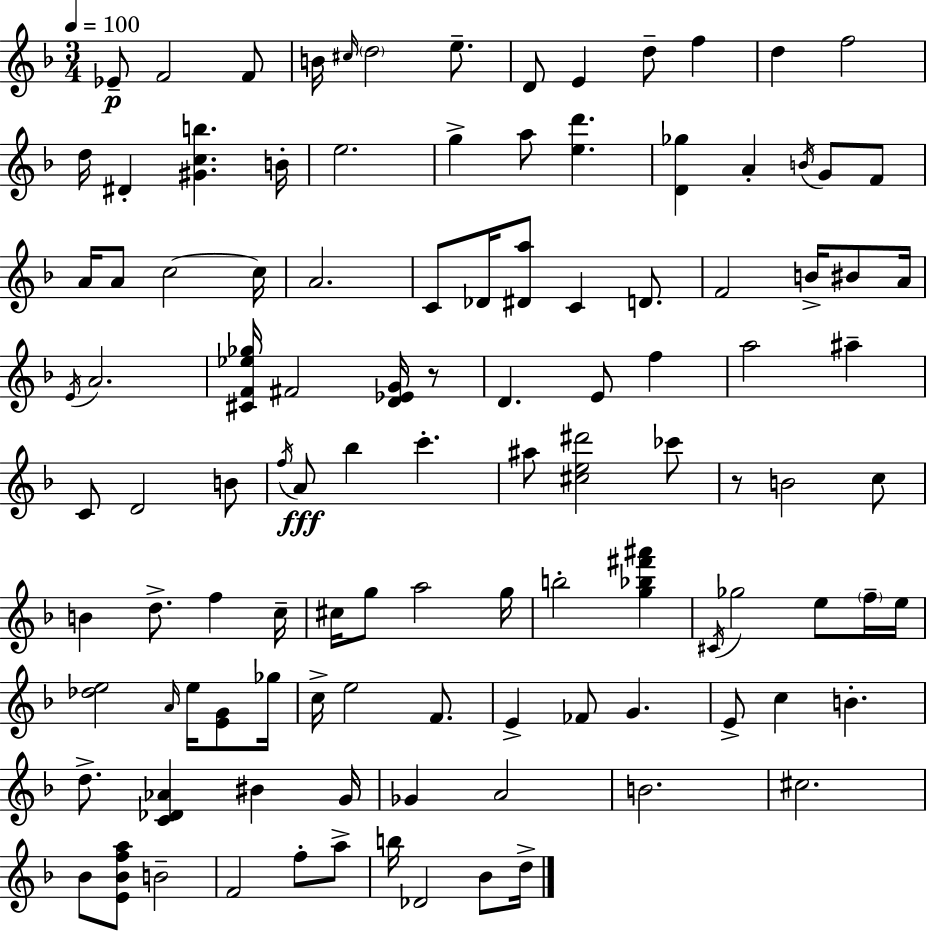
{
  \clef treble
  \numericTimeSignature
  \time 3/4
  \key d \minor
  \tempo 4 = 100
  ees'8--\p f'2 f'8 | b'16 \grace { cis''16 } \parenthesize d''2 e''8.-- | d'8 e'4 d''8-- f''4 | d''4 f''2 | \break d''16 dis'4-. <gis' c'' b''>4. b'16-. | e''2. | g''4-> a''8 <e'' d'''>4. | <d' ges''>4 a'4-. \acciaccatura { b'16 } g'8 f'8 | \break a'16 a'8 c''2~ c''16 | a'2. | c'8 des'16 <dis' a''>8 c'4 d'8. | f'2 b'16-> bis'8 a'16 | \break \acciaccatura { e'16 } a'2. | <cis' f' ees'' ges''>16 fis'2 <d' ees' g'>16 r8 | d'4. e'8 f''4 | a''2 ais''4-- | \break c'8 d'2 b'8 | \acciaccatura { f''16 } a'8\fff bes''4 c'''4.-. | ais''8 <cis'' e'' dis'''>2 ces'''8 | r8 b'2 c''8 | \break b'4 d''8.-> f''4 c''16-- | cis''16 g''8 a''2 g''16 | b''2-. <g'' bes'' fis''' ais'''>4 | \acciaccatura { cis'16 } ges''2 e''8 \parenthesize f''16-- e''16 | \break <des'' e''>2 \grace { a'16 } e''16 <e' g'>8 ges''16 | c''16-> e''2 f'8. | e'4-> fes'8 g'4. | e'8-> c''4 b'4.-. | \break d''8.-> <c' des' aes'>4 bis'4 g'16 | ges'4 a'2 | b'2. | cis''2. | \break bes'8 <e' bes' f'' a''>8 b'2-- | f'2 f''8-. a''8-> | b''16 des'2 bes'8 d''16-> | \bar "|."
}